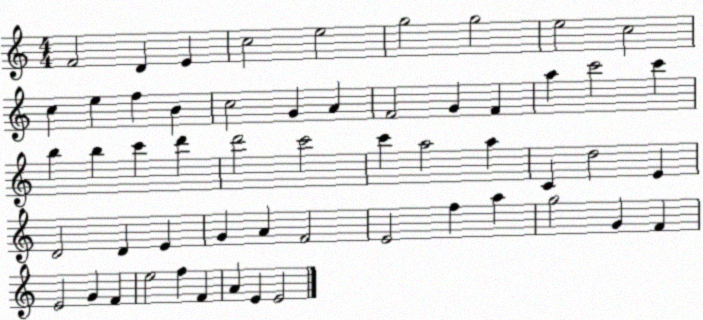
X:1
T:
M:4/4
L:1/8
K:C
F4 D2 E2 | c4 e4 | g4 g4 | e4 c4 |
c2 e2 f2 B2 | c4 G2 A2 | F4 G2 F2 | a2 c'4 c'2 |
b2 b2 c'2 d'2 | d'4 c'4 | c'2 a4 a2 | C2 d4 E2 |
D4 D2 E2 | G2 A2 F4 | E4 f2 a2 | g4 G2 F2 |
E4 G2 F2 | e4 f2 F2 | A2 E2 E4 |]